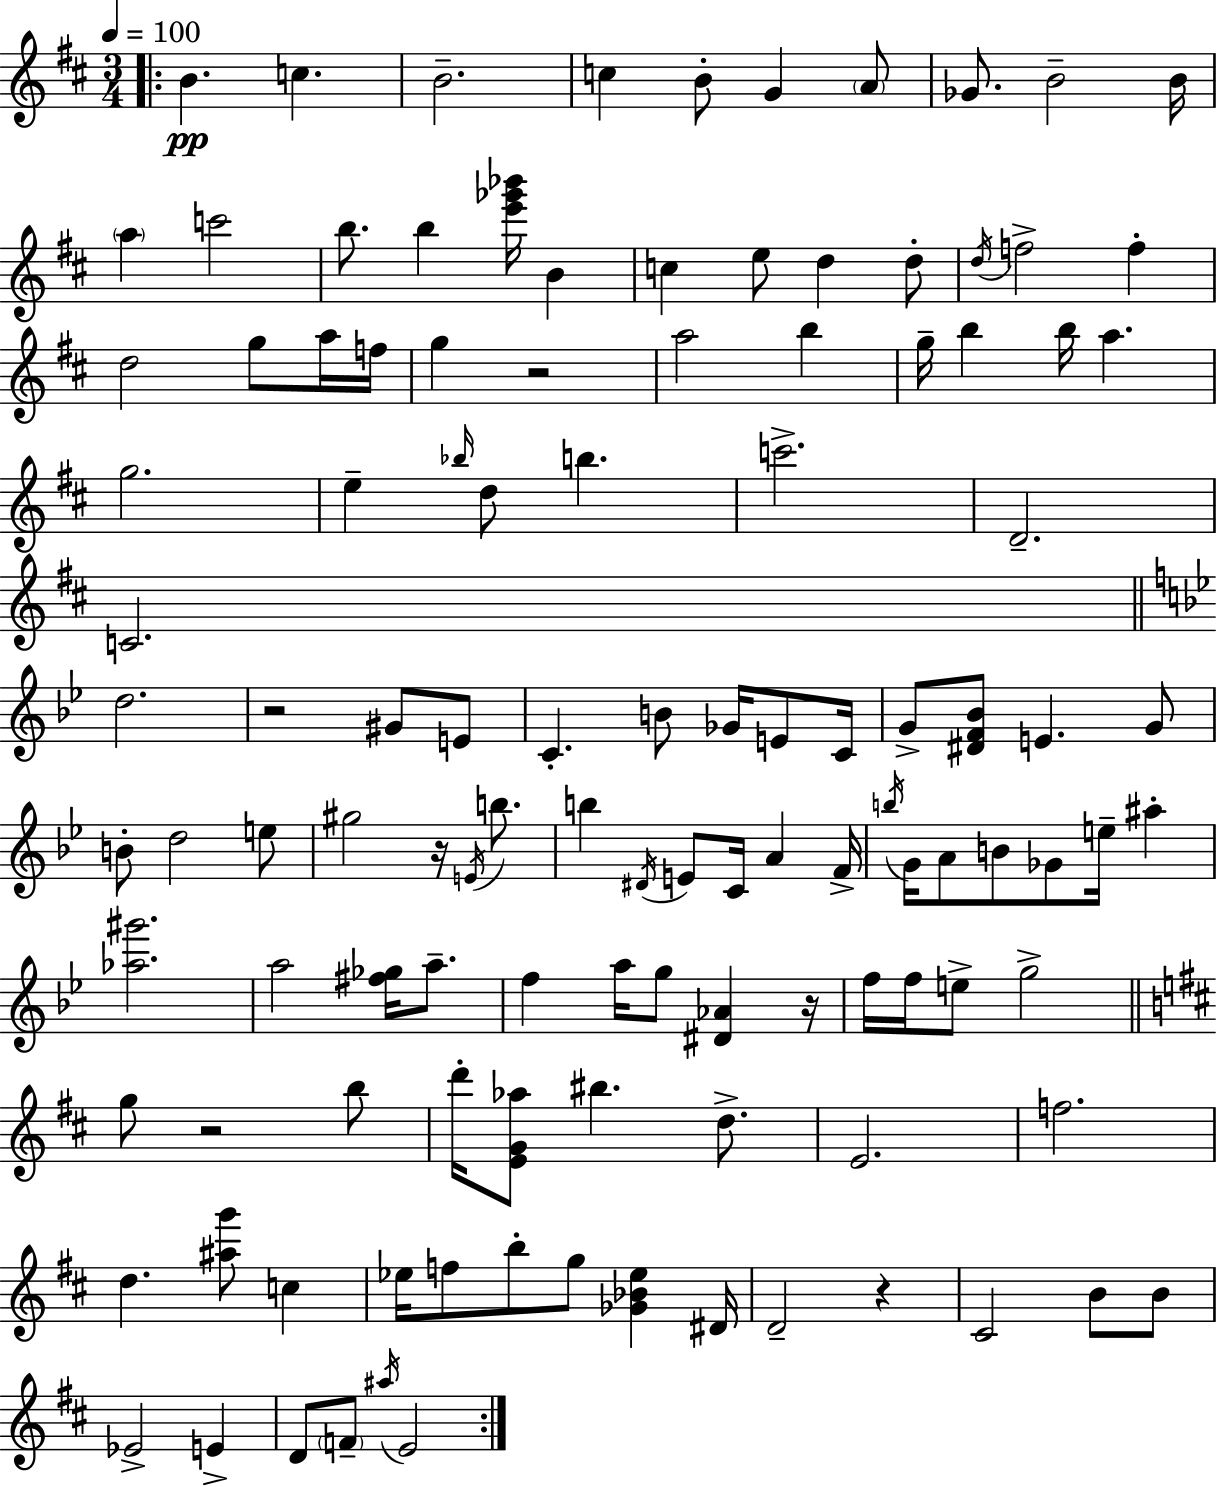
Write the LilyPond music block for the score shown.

{
  \clef treble
  \numericTimeSignature
  \time 3/4
  \key d \major
  \tempo 4 = 100
  \repeat volta 2 { \bar ".|:" b'4.\pp c''4. | b'2.-- | c''4 b'8-. g'4 \parenthesize a'8 | ges'8. b'2-- b'16 | \break \parenthesize a''4 c'''2 | b''8. b''4 <e''' ges''' bes'''>16 b'4 | c''4 e''8 d''4 d''8-. | \acciaccatura { d''16 } f''2-> f''4-. | \break d''2 g''8 a''16 f''16 | g''4 r2 | a''2 b''4 | g''16-- b''4 b''16 a''4. | \break g''2. | e''4-- \grace { bes''16 } d''8 b''4. | c'''2.-> | d'2.-- | \break c'2. | \bar "||" \break \key g \minor d''2. | r2 gis'8 e'8 | c'4.-. b'8 ges'16 e'8 c'16 | g'8-> <dis' f' bes'>8 e'4. g'8 | \break b'8-. d''2 e''8 | gis''2 r16 \acciaccatura { e'16 } b''8. | b''4 \acciaccatura { dis'16 } e'8 c'16 a'4 f'16-> | \acciaccatura { b''16 } g'16 a'8 b'8 ges'8 e''16-- ais''4-. | \break <aes'' gis'''>2. | a''2 <fis'' ges''>16 a''8.-- | f''4 a''16 g''8 <dis' aes'>4 r16 | f''16 f''16 e''8-> g''2-> | \break \bar "||" \break \key b \minor g''8 r2 b''8 | d'''16-. <e' g' aes''>8 bis''4. d''8.-> | e'2. | f''2. | \break d''4. <ais'' g'''>8 c''4 | ees''16 f''8 b''8-. g''8 <ges' bes' ees''>4 dis'16 | d'2-- r4 | cis'2 b'8 b'8 | \break ees'2-> e'4-> | d'8 \parenthesize f'8-- \acciaccatura { ais''16 } e'2 | }
}